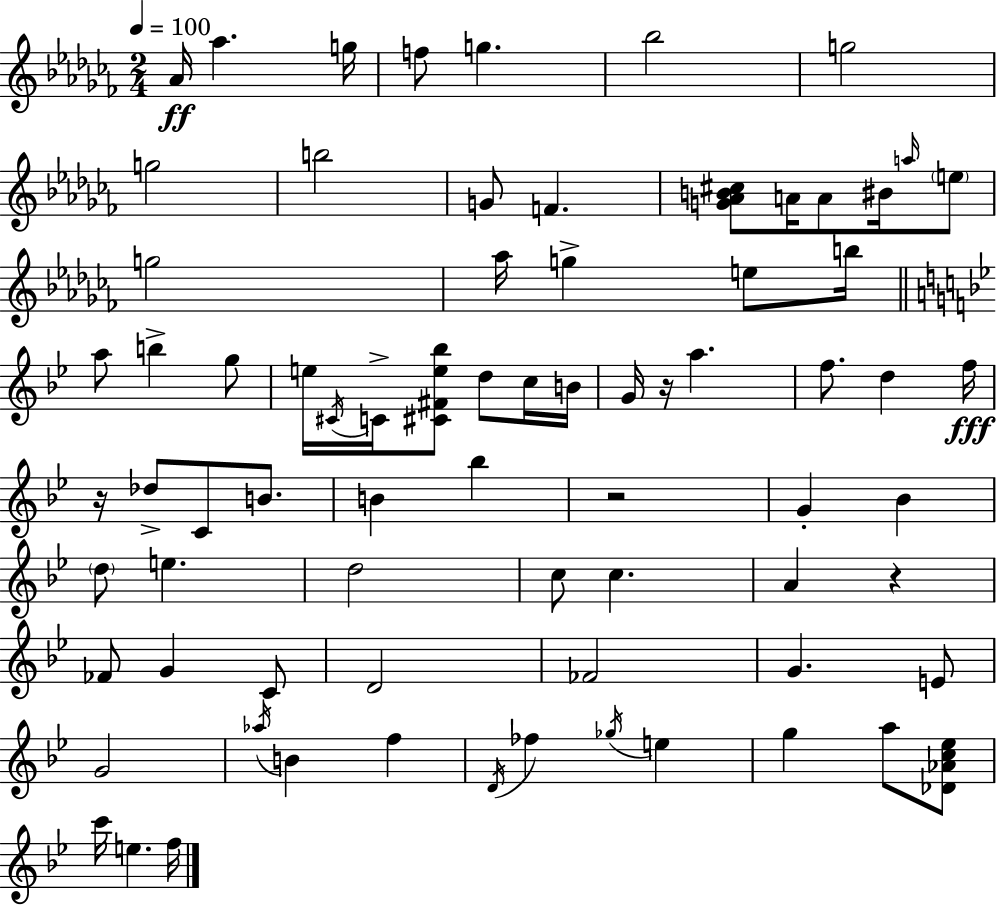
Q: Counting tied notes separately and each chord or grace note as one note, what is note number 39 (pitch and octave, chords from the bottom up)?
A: C4